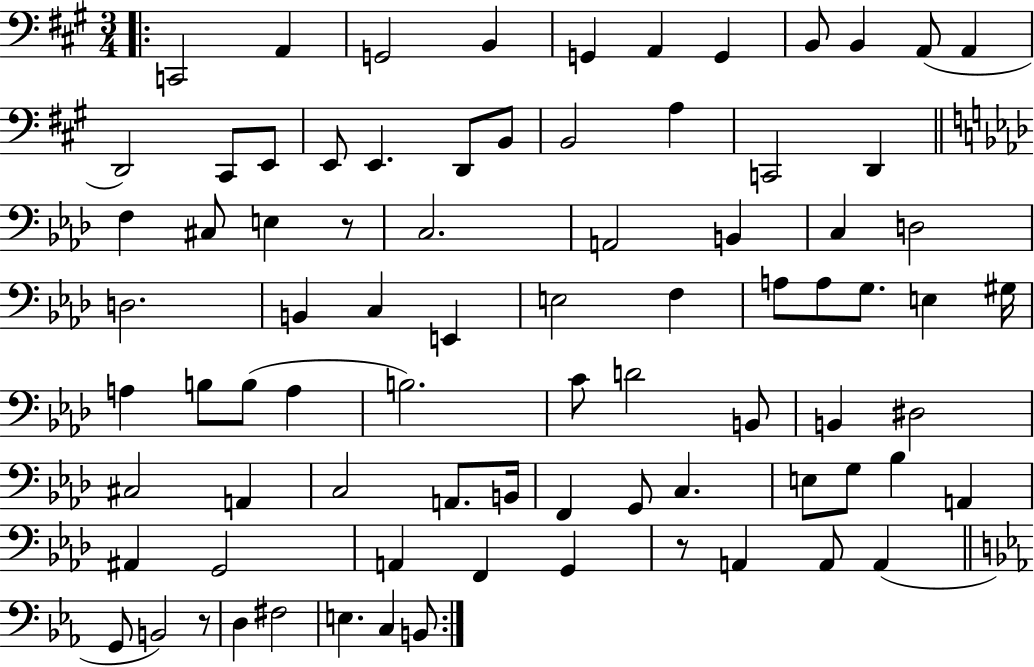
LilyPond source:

{
  \clef bass
  \numericTimeSignature
  \time 3/4
  \key a \major
  \repeat volta 2 { \bar ".|:" c,2 a,4 | g,2 b,4 | g,4 a,4 g,4 | b,8 b,4 a,8( a,4 | \break d,2) cis,8 e,8 | e,8 e,4. d,8 b,8 | b,2 a4 | c,2 d,4 | \break \bar "||" \break \key aes \major f4 cis8 e4 r8 | c2. | a,2 b,4 | c4 d2 | \break d2. | b,4 c4 e,4 | e2 f4 | a8 a8 g8. e4 gis16 | \break a4 b8 b8( a4 | b2.) | c'8 d'2 b,8 | b,4 dis2 | \break cis2 a,4 | c2 a,8. b,16 | f,4 g,8 c4. | e8 g8 bes4 a,4 | \break ais,4 g,2 | a,4 f,4 g,4 | r8 a,4 a,8 a,4( | \bar "||" \break \key ees \major g,8 b,2) r8 | d4 fis2 | e4. c4 b,8 | }
}